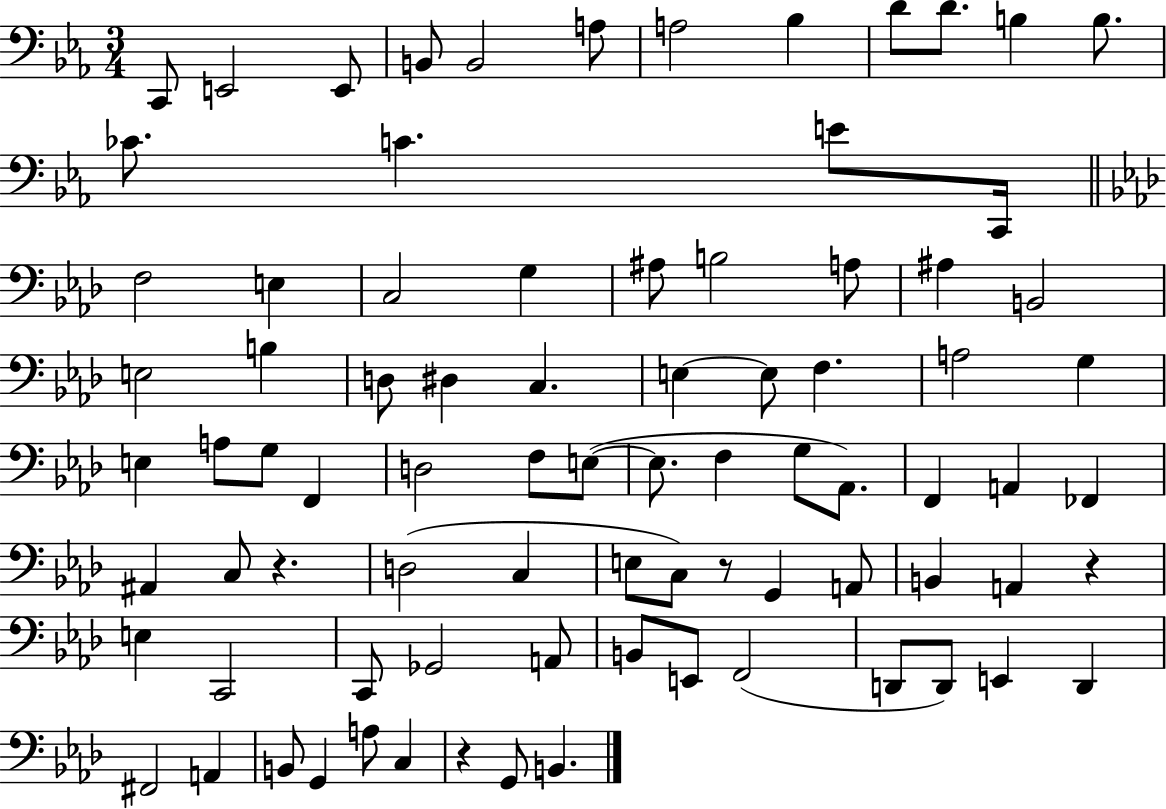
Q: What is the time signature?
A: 3/4